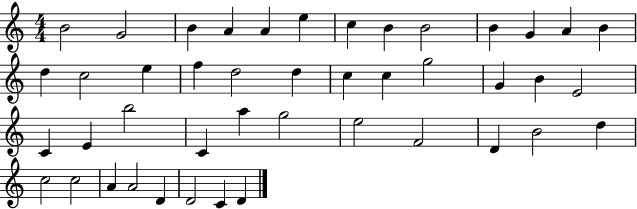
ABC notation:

X:1
T:
M:4/4
L:1/8
K:C
B4 G4 | B2 A2 A2 e2 | c2 B2 B4 | B2 G2 A2 B2 |
d2 c4 e2 | f2 d4 d2 | c2 c2 g4 | G2 B2 E4 |
C2 E2 b4 | C2 a2 g4 | e4 F4 | D2 B4 d2 |
c4 c4 | A2 A4 D2 | D4 C2 D2 |]